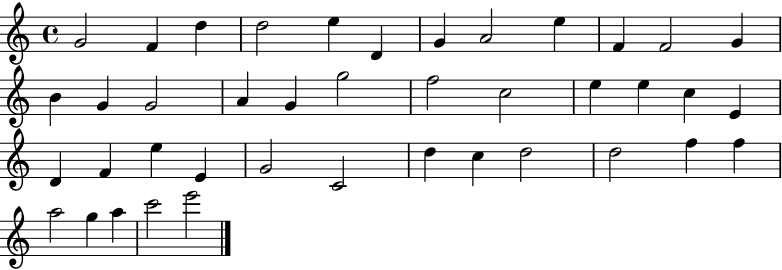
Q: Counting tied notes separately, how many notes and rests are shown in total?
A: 41